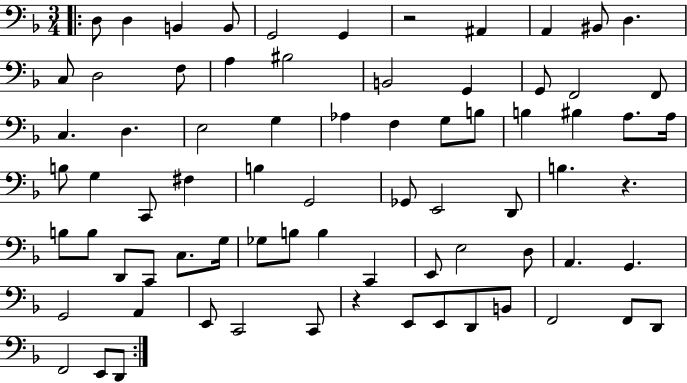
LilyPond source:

{
  \clef bass
  \numericTimeSignature
  \time 3/4
  \key f \major
  \repeat volta 2 { \bar ".|:" d8 d4 b,4 b,8 | g,2 g,4 | r2 ais,4 | a,4 bis,8 d4. | \break c8 d2 f8 | a4 bis2 | b,2 g,4 | g,8 f,2 f,8 | \break c4. d4. | e2 g4 | aes4 f4 g8 b8 | b4 bis4 a8. a16 | \break b8 g4 c,8 fis4 | b4 g,2 | ges,8 e,2 d,8 | b4. r4. | \break b8 b8 d,8 c,8 c8. g16 | ges8 b8 b4 c,4 | e,8 e2 d8 | a,4. g,4. | \break g,2 a,4 | e,8 c,2 c,8 | r4 e,8 e,8 d,8 b,8 | f,2 f,8 d,8 | \break f,2 e,8 d,8 | }
}